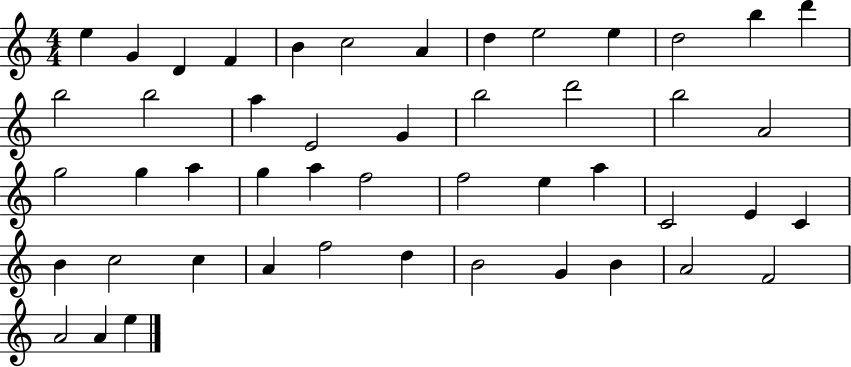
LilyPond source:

{
  \clef treble
  \numericTimeSignature
  \time 4/4
  \key c \major
  e''4 g'4 d'4 f'4 | b'4 c''2 a'4 | d''4 e''2 e''4 | d''2 b''4 d'''4 | \break b''2 b''2 | a''4 e'2 g'4 | b''2 d'''2 | b''2 a'2 | \break g''2 g''4 a''4 | g''4 a''4 f''2 | f''2 e''4 a''4 | c'2 e'4 c'4 | \break b'4 c''2 c''4 | a'4 f''2 d''4 | b'2 g'4 b'4 | a'2 f'2 | \break a'2 a'4 e''4 | \bar "|."
}